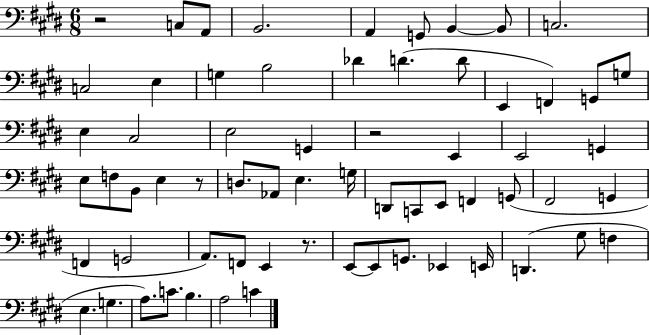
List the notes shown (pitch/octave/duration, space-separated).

R/h C3/e A2/e B2/h. A2/q G2/e B2/q B2/e C3/h. C3/h E3/q G3/q B3/h Db4/q D4/q. D4/e E2/q F2/q G2/e G3/e E3/q C#3/h E3/h G2/q R/h E2/q E2/h G2/q E3/e F3/e B2/e E3/q R/e D3/e. Ab2/e E3/q. G3/s D2/e C2/e E2/e F2/q G2/e F#2/h G2/q F2/q G2/h A2/e. F2/e E2/q R/e. E2/e E2/e G2/e. Eb2/q E2/s D2/q. G#3/e F3/q E3/q. G3/q. A3/e. C4/e. B3/q. A3/h C4/q